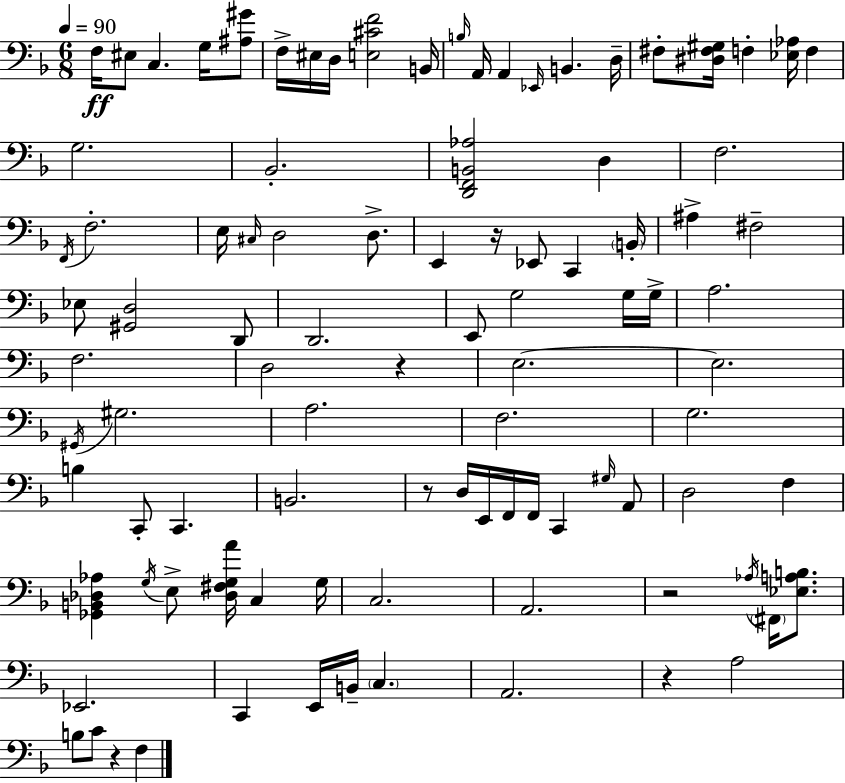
{
  \clef bass
  \numericTimeSignature
  \time 6/8
  \key f \major
  \tempo 4 = 90
  f16\ff eis8 c4. g16 <ais gis'>8 | f16-> eis16 d16 <e cis' f'>2 b,16 | \grace { b16 } a,16 a,4 \grace { ees,16 } b,4. d16-- | fis8-. <dis fis gis>16 f4-. <ees aes>16 f4 | \break g2. | bes,2.-. | <d, f, b, aes>2 d4 | f2. | \break \acciaccatura { f,16 } f2.-. | e16 \grace { cis16 } d2 d8.-> | e,4 r16 ees,8 c,4 \parenthesize b,16-. | ais4-> fis2-- | \break ees8 <gis, d>2 d,8 | d,2. | e,8 g2 g16 g16-> | a2. | \break f2. | d2 r4 | e2.~ | e2. | \break \acciaccatura { gis,16 } gis2. | a2. | f2. | g2. | \break b4 c,8-. c,4. | b,2. | r8 d16 e,16 f,16 f,16 c,4 \grace { gis16 } a,8 | d2 f4 | \break <ges, b, des aes>4 \acciaccatura { g16 } e8-> <des fis g a'>16 c4 g16 | c2. | a,2. | r2 \acciaccatura { aes16 } \parenthesize fis,16 <ees a b>8. | \break ees,2. | c,4 e,16 b,16-- \parenthesize c4. | a,2. | r4 a2 | \break b8 c'8 r4 f4 | \bar "|."
}